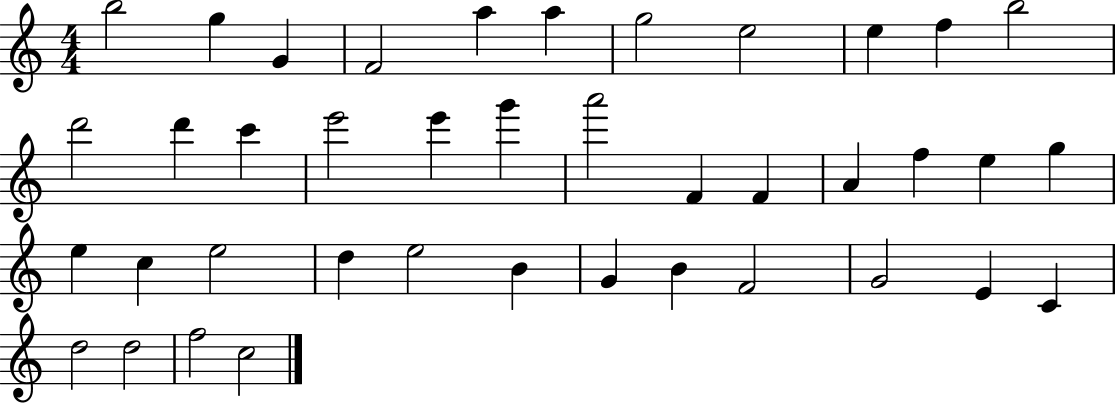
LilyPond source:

{
  \clef treble
  \numericTimeSignature
  \time 4/4
  \key c \major
  b''2 g''4 g'4 | f'2 a''4 a''4 | g''2 e''2 | e''4 f''4 b''2 | \break d'''2 d'''4 c'''4 | e'''2 e'''4 g'''4 | a'''2 f'4 f'4 | a'4 f''4 e''4 g''4 | \break e''4 c''4 e''2 | d''4 e''2 b'4 | g'4 b'4 f'2 | g'2 e'4 c'4 | \break d''2 d''2 | f''2 c''2 | \bar "|."
}